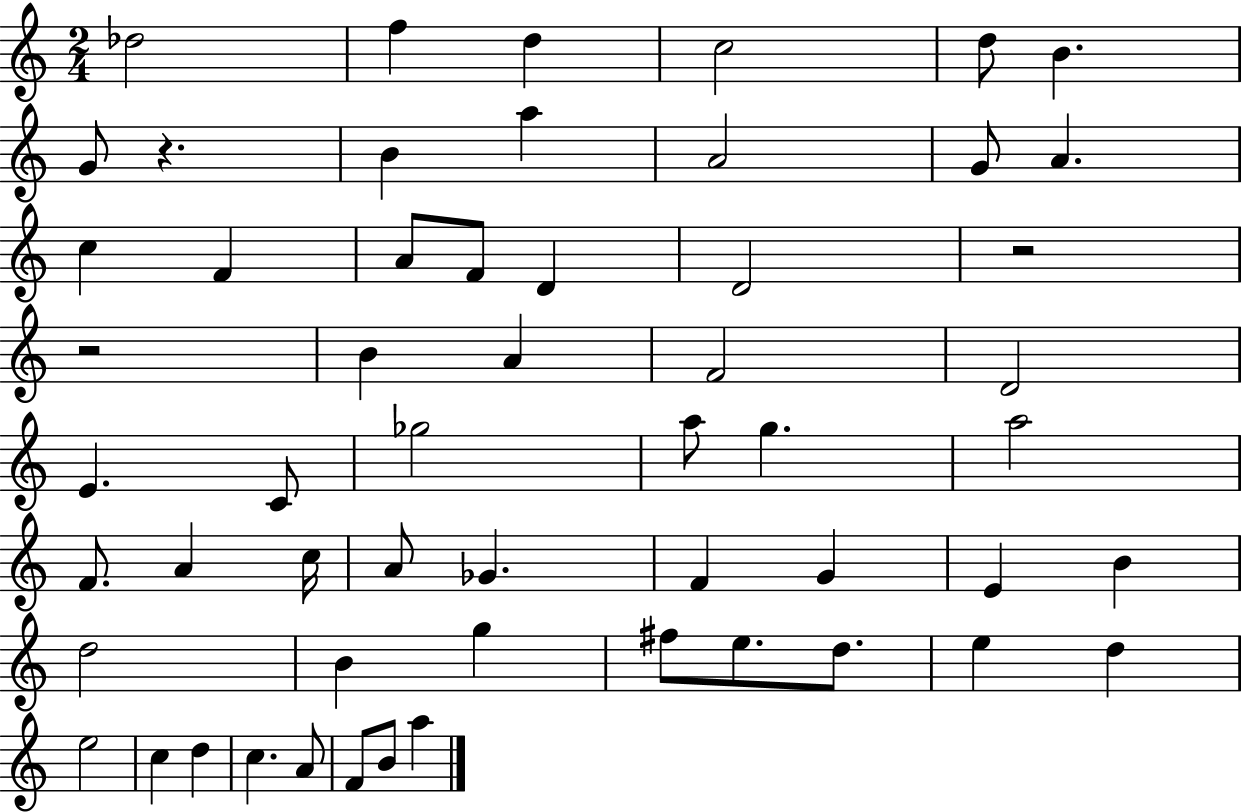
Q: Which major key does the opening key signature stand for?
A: C major